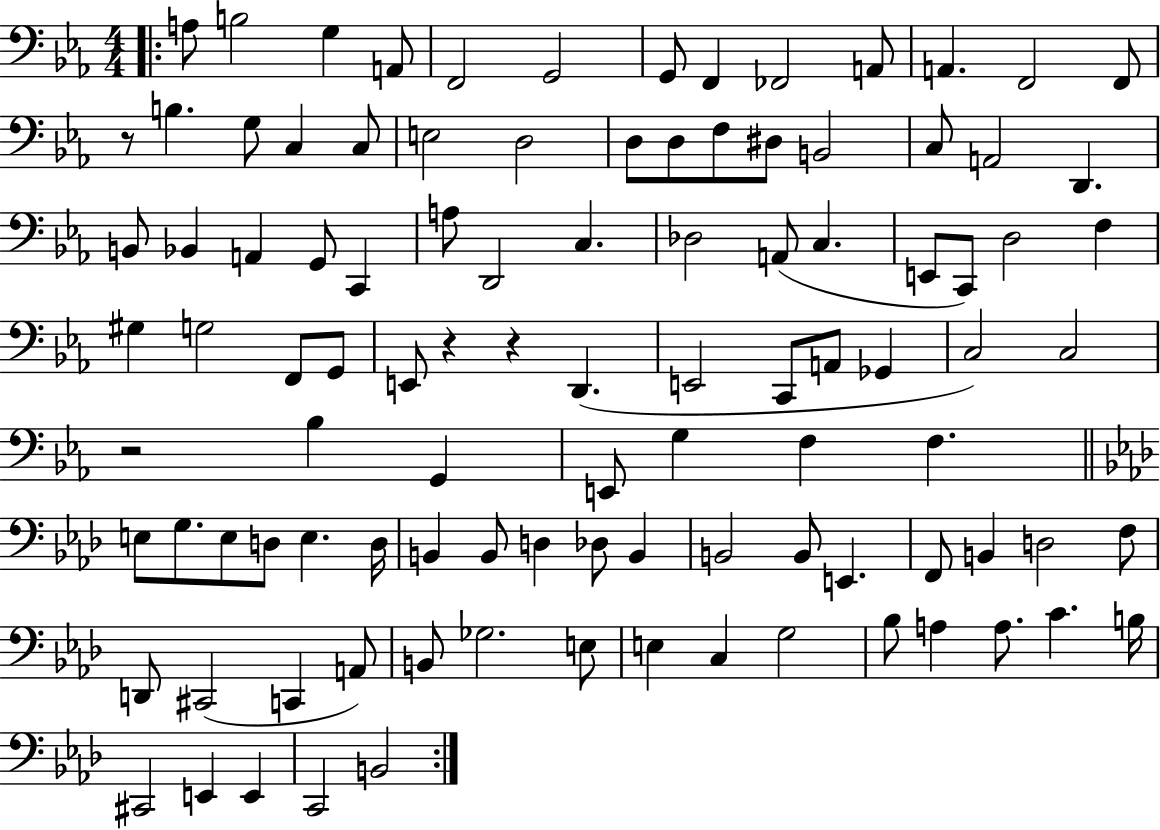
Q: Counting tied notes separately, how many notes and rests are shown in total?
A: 102